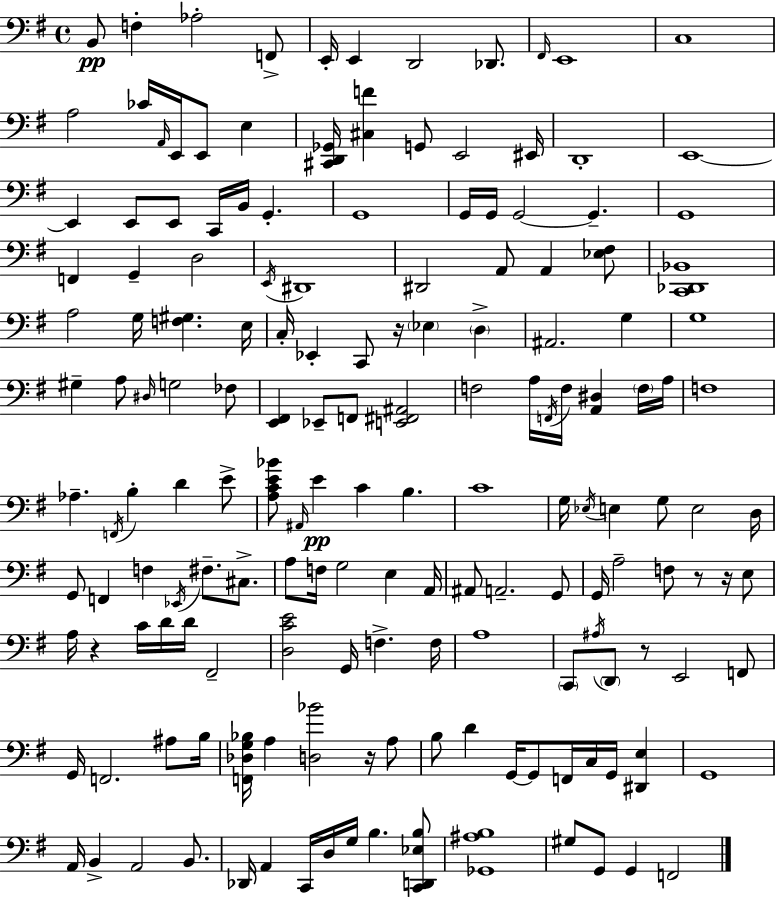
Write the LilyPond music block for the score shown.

{
  \clef bass
  \time 4/4
  \defaultTimeSignature
  \key e \minor
  b,8\pp f4-. aes2-. f,8-> | e,16-. e,4 d,2 des,8. | \grace { fis,16 } e,1 | c1 | \break a2 ces'16 \grace { a,16 } e,16 e,8 e4 | <cis, d, ges,>16 <cis f'>4 g,8 e,2 eis,16 | d,1-. | e,1~ | \break e,4 e,8 e,8 c,16 b,16 g,4.-. | g,1 | g,16 g,16 g,2~ g,4.-- | g,1 | \break f,4 g,4-- d2 | \acciaccatura { e,16 } dis,1 | dis,2 a,8 a,4 <ees fis>8 | <c, des, bes,>1 | \break a2 g16 <f gis>4. e16 | c16-. ees,4-. c,8 r16 \parenthesize ees4 \parenthesize d4-> | ais,2. g4 | g1 | \break gis4-- a8 \grace { dis16 } g2 fes8 | <e, fis,>4 ees,8-- f,8 <e, fis, ais,>2 | f2 a16 \acciaccatura { f,16 } f16 <a, dis>4 \parenthesize f16 a16 | f1 | \break aes4.-- \acciaccatura { f,16 } b4-. d'4 e'8-> | <a c' e' bes'>8 \grace { ais,16 }\pp e'4 c'4 b4. | c'1 | g16 \acciaccatura { ees16 } e4 g8 e2 d16 | \break g,8 f,4 f4 \acciaccatura { ees,16 } fis8.-- cis8.-> | a8 f16 g2 e4 a,16 | ais,8 a,2.-- g,8 | g,16 a2-- f8 r8 r16 e8 | \break a16 r4 c'16 d'16 d'16 fis,2-- | <d c' e'>2 g,16 f4.-> f16 | a1 | \parenthesize c,8 \acciaccatura { ais16 } \parenthesize d,8 r8 e,2 f,8 | \break g,16 f,2. ais8 b16 | <f, des g bes>16 a4 <d bes'>2 r16 a8 | b8 d'4 g,16~ g,8 f,16 c16 g,16 <dis, e>4 | g,1 | \break a,16 b,4-> a,2 b,8. | des,16 a,4 c,16 d16 g16 b4. <c, d, ees b>8 | <ges, ais b>1 | gis8 g,8 g,4 f,2 | \break \bar "|."
}